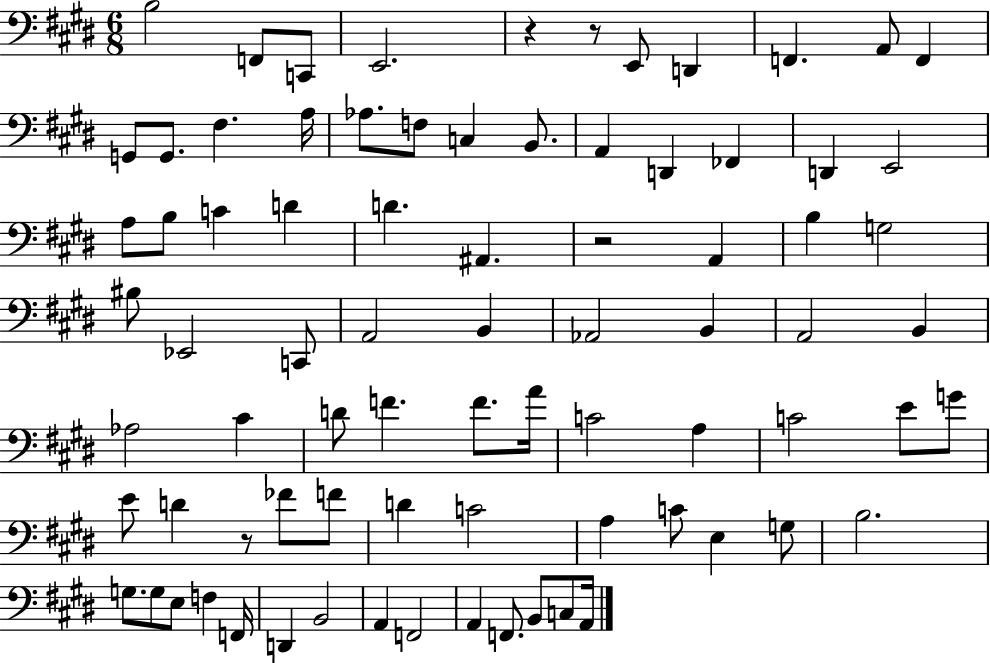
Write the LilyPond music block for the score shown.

{
  \clef bass
  \numericTimeSignature
  \time 6/8
  \key e \major
  b2 f,8 c,8 | e,2. | r4 r8 e,8 d,4 | f,4. a,8 f,4 | \break g,8 g,8. fis4. a16 | aes8. f8 c4 b,8. | a,4 d,4 fes,4 | d,4 e,2 | \break a8 b8 c'4 d'4 | d'4. ais,4. | r2 a,4 | b4 g2 | \break bis8 ees,2 c,8 | a,2 b,4 | aes,2 b,4 | a,2 b,4 | \break aes2 cis'4 | d'8 f'4. f'8. a'16 | c'2 a4 | c'2 e'8 g'8 | \break e'8 d'4 r8 fes'8 f'8 | d'4 c'2 | a4 c'8 e4 g8 | b2. | \break g8. g8 e8 f4 f,16 | d,4 b,2 | a,4 f,2 | a,4 f,8. b,8 c8 a,16 | \break \bar "|."
}